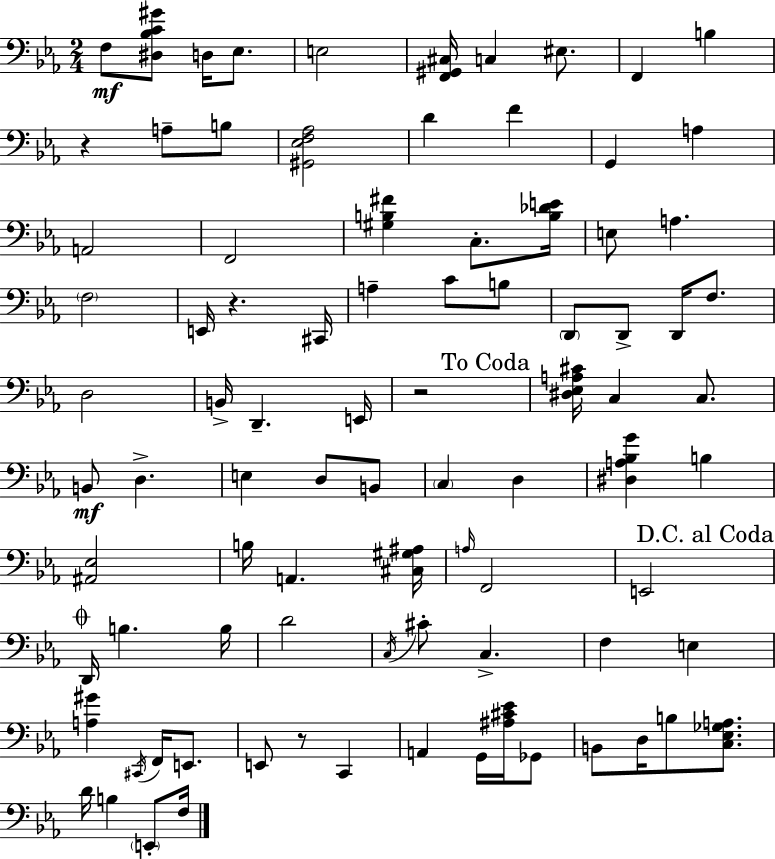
F3/e [D#3,Bb3,C4,G#4]/e D3/s Eb3/e. E3/h [F2,G#2,C#3]/s C3/q E#3/e. F2/q B3/q R/q A3/e B3/e [G#2,Eb3,F3,Ab3]/h D4/q F4/q G2/q A3/q A2/h F2/h [G#3,B3,F#4]/q C3/e. [B3,Db4,E4]/s E3/e A3/q. F3/h E2/s R/q. C#2/s A3/q C4/e B3/e D2/e D2/e D2/s F3/e. D3/h B2/s D2/q. E2/s R/h [D#3,Eb3,A3,C#4]/s C3/q C3/e. B2/e D3/q. E3/q D3/e B2/e C3/q D3/q [D#3,A3,Bb3,G4]/q B3/q [A#2,Eb3]/h B3/s A2/q. [C#3,G#3,A#3]/s {A3/s} F2/h E2/h D2/s B3/q. B3/s D4/h {C3/s} C#4/e C3/q. F3/q E3/q [A3,G#4]/q {C#2/s} F2/s E2/e. E2/e R/e C2/q A2/q G2/s [A#3,C#4,Eb4]/s Gb2/e B2/e D3/s B3/e [C3,Eb3,Gb3,A3]/e. D4/s B3/q E2/e F3/s